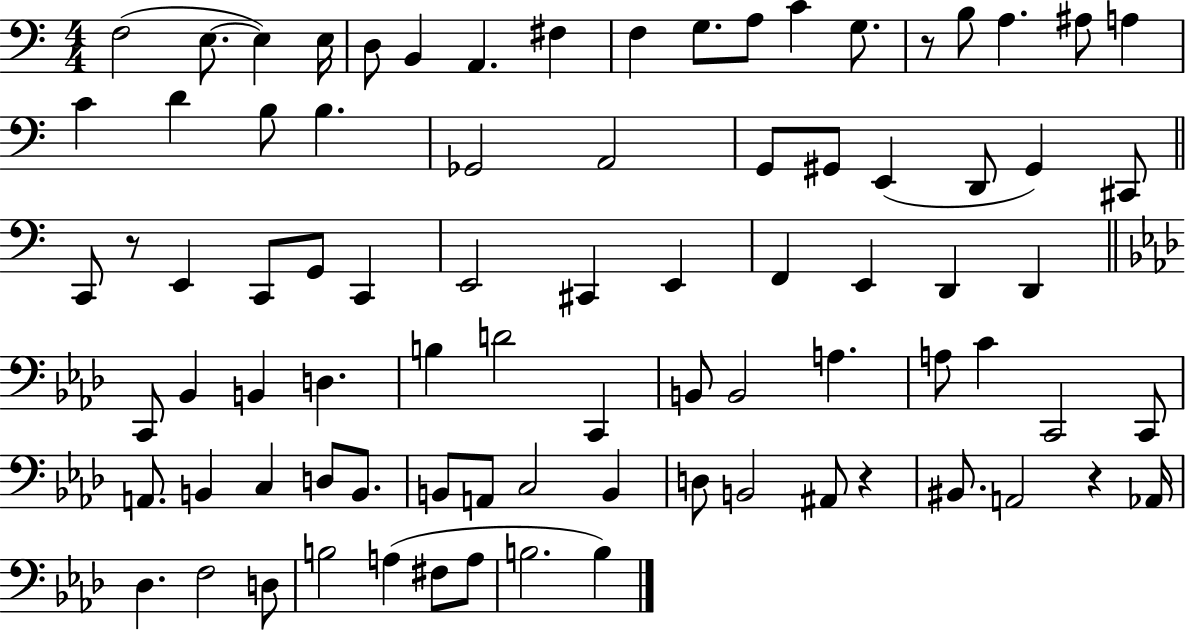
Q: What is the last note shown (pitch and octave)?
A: B3